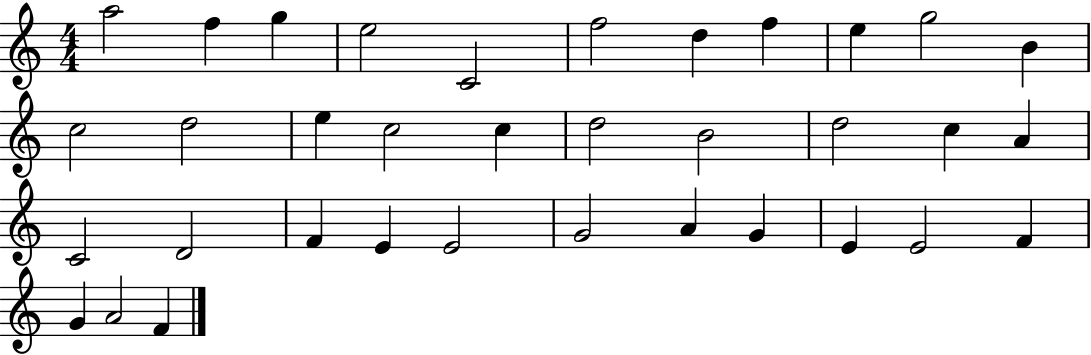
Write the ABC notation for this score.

X:1
T:
M:4/4
L:1/8
K:C
a4 f2 g2 | e4 C4 | f4 d2 f2 | e2 g4 B2 |
c4 d4 | e2 c4 c2 | d4 B4 | d4 c2 A2 |
C4 D4 | F2 E2 E4 | G4 A2 G2 | E2 E4 F2 |
G2 A4 F2 |]